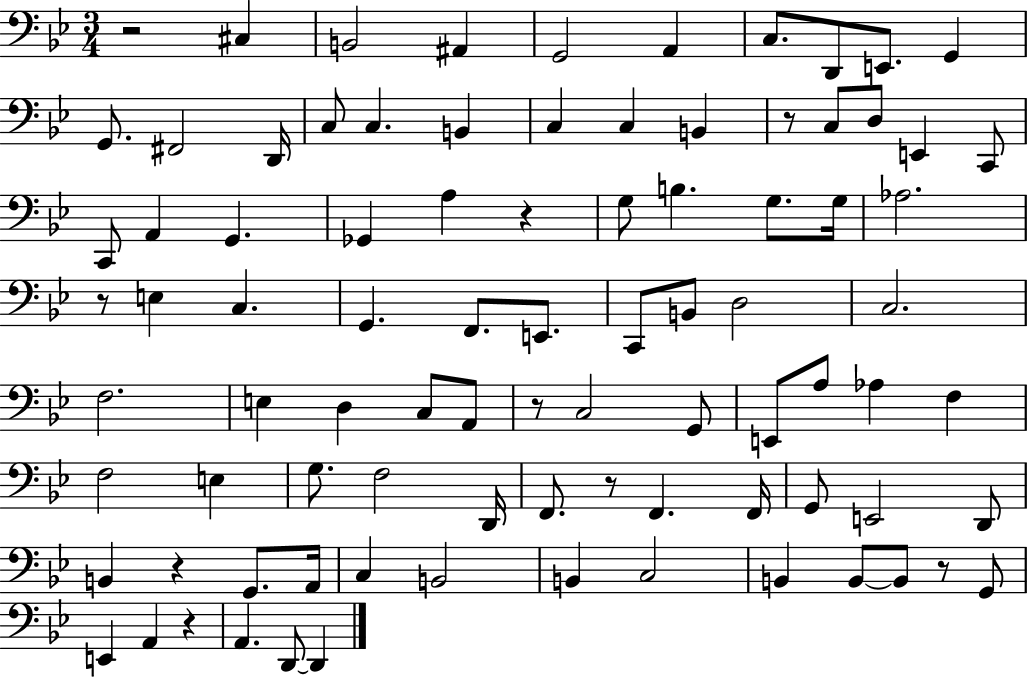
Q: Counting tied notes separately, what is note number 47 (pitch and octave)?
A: C3